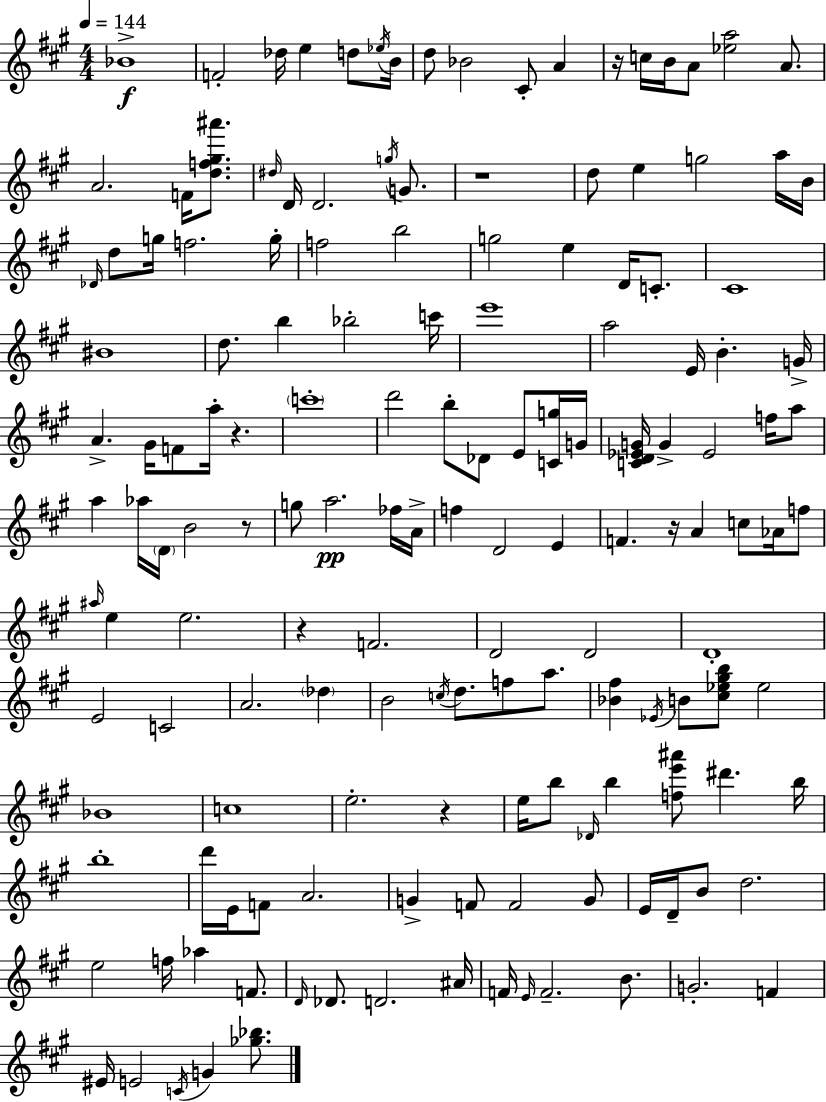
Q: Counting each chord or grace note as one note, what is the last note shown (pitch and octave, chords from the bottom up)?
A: [Gb5,Bb5]